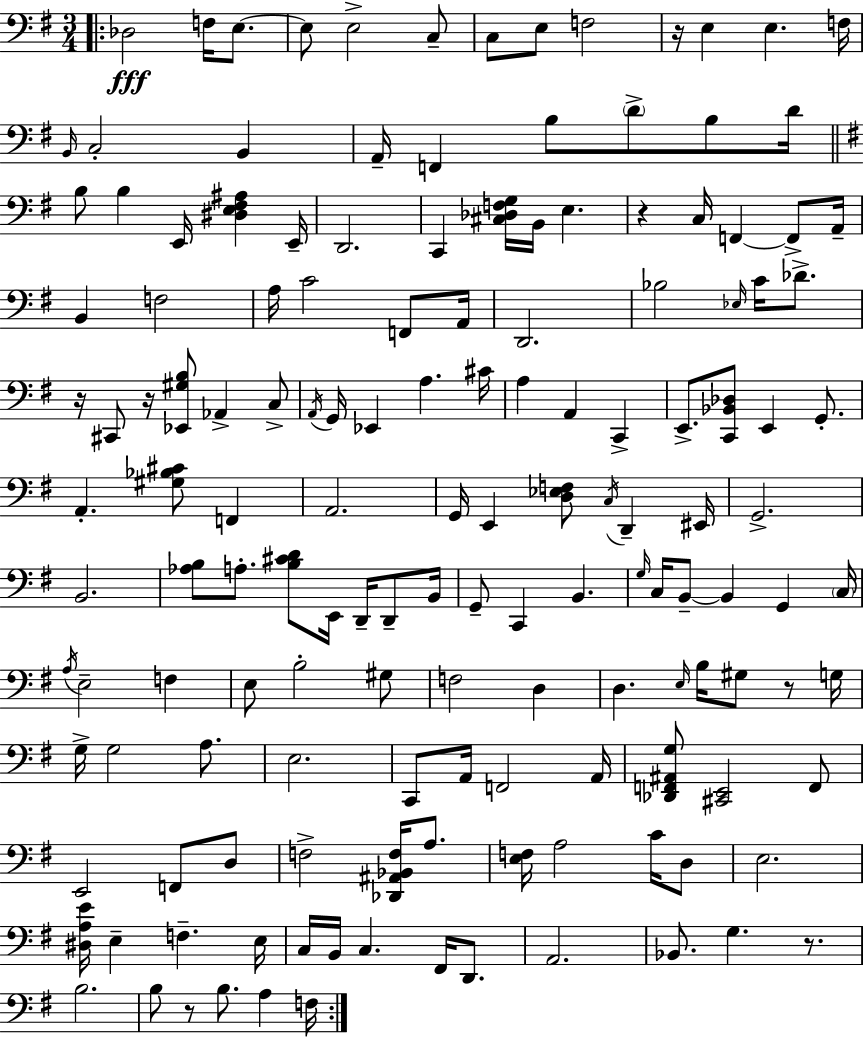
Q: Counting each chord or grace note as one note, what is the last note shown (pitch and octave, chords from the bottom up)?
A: F3